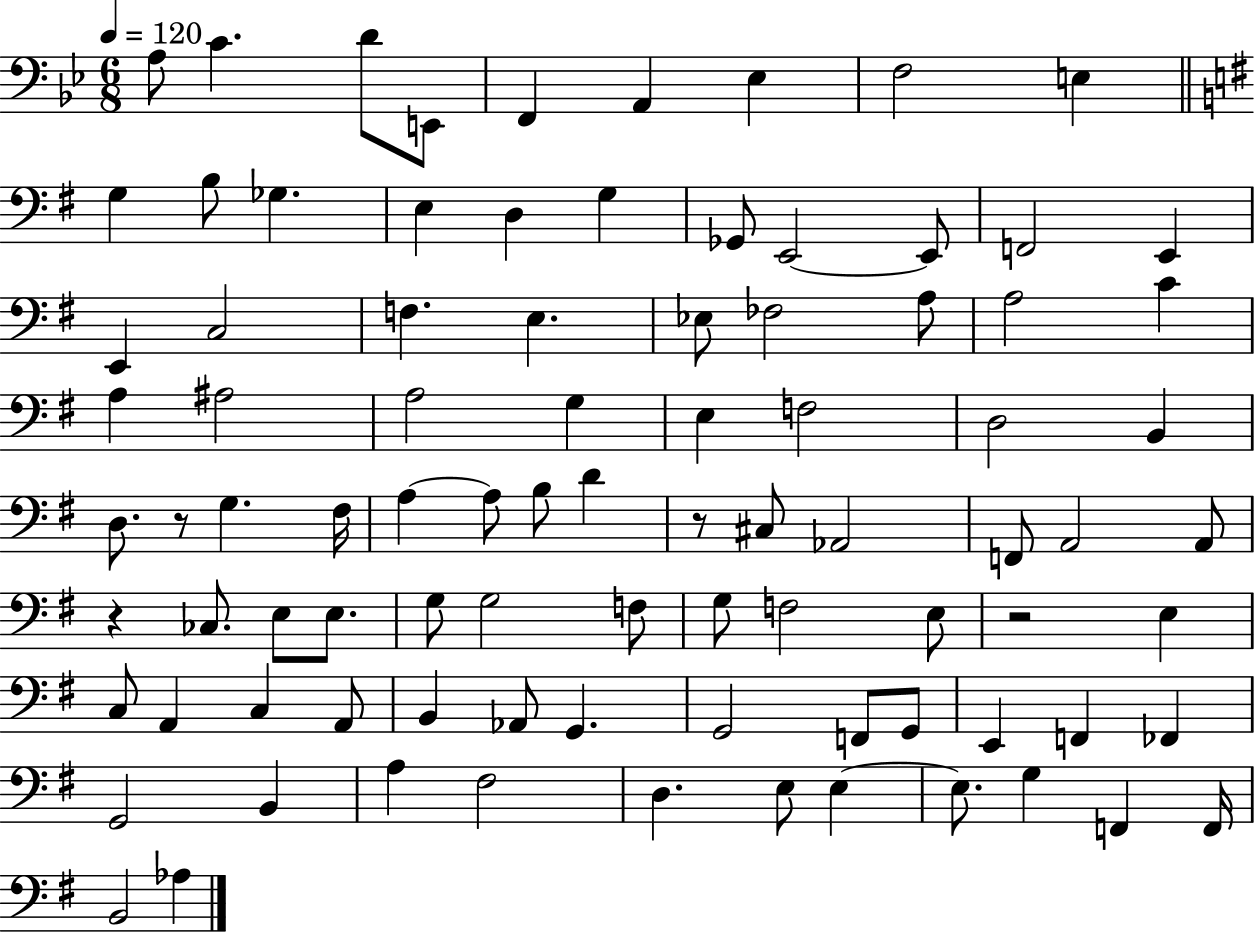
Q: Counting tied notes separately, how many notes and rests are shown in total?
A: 89